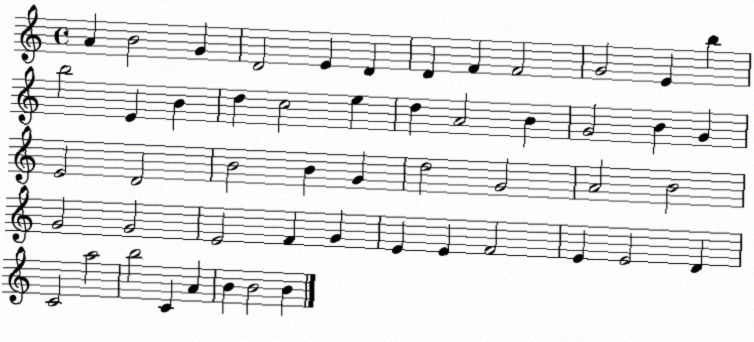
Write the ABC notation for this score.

X:1
T:
M:C
L:1/8
K:C
A2 B4 G2 | D4 E2 D2 | D2 F2 F4 | G4 E2 b2 |
b4 E2 B2 | d2 c4 e2 | d2 A4 B2 | G4 B2 G2 |
E4 D4 | B4 B2 G2 | d4 G4 | A4 B4 |
G4 G4 | E4 F2 G2 | E2 E2 F4 | E2 E4 D2 |
C4 a4 | b4 C2 A2 | B2 B4 B2 |]